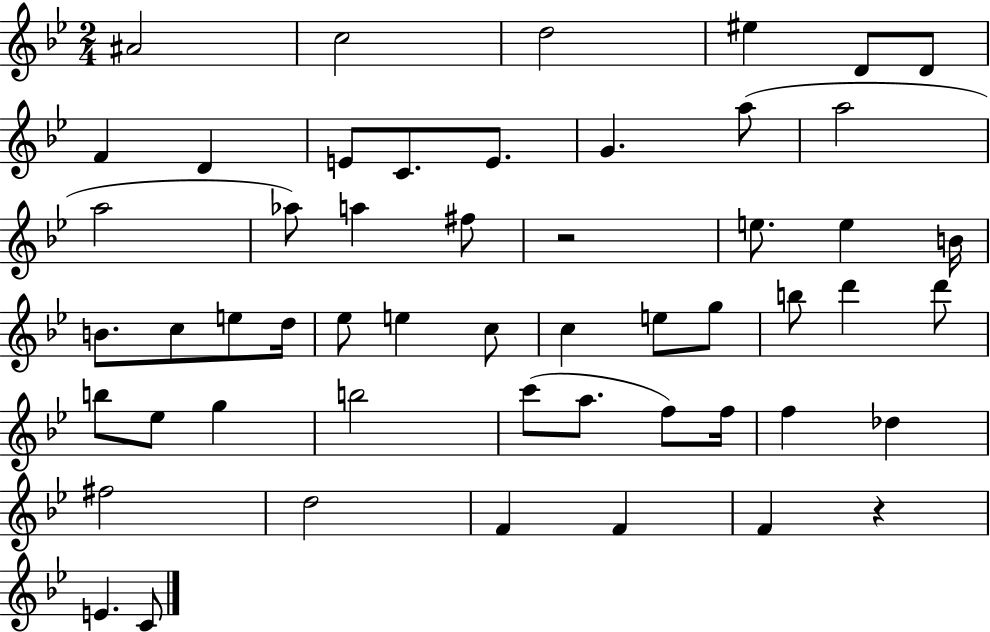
A#4/h C5/h D5/h E#5/q D4/e D4/e F4/q D4/q E4/e C4/e. E4/e. G4/q. A5/e A5/h A5/h Ab5/e A5/q F#5/e R/h E5/e. E5/q B4/s B4/e. C5/e E5/e D5/s Eb5/e E5/q C5/e C5/q E5/e G5/e B5/e D6/q D6/e B5/e Eb5/e G5/q B5/h C6/e A5/e. F5/e F5/s F5/q Db5/q F#5/h D5/h F4/q F4/q F4/q R/q E4/q. C4/e